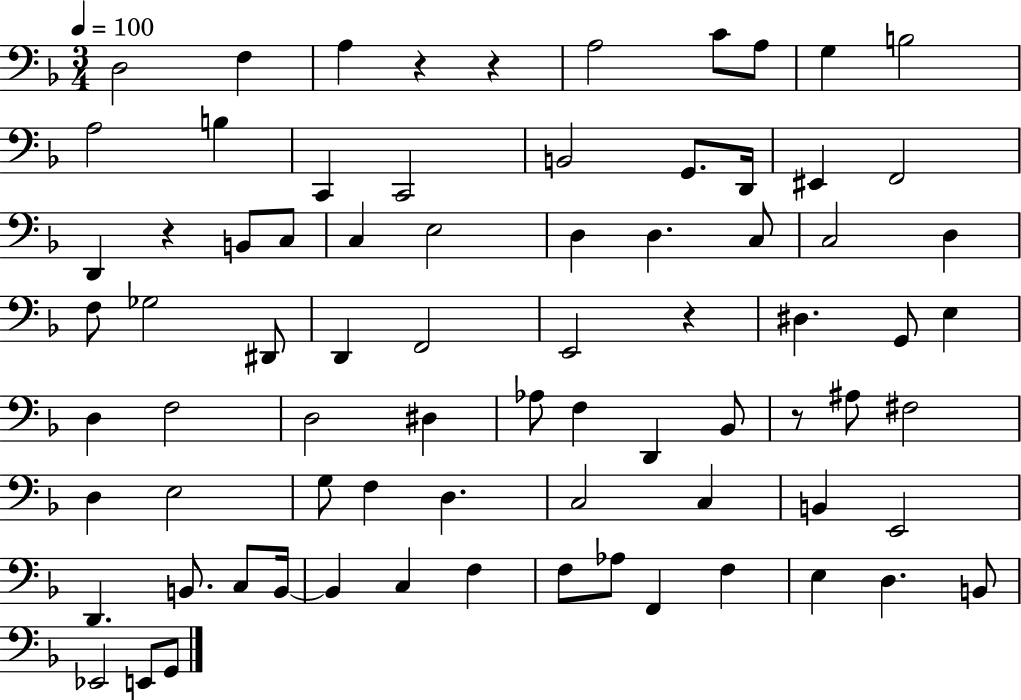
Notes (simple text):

D3/h F3/q A3/q R/q R/q A3/h C4/e A3/e G3/q B3/h A3/h B3/q C2/q C2/h B2/h G2/e. D2/s E#2/q F2/h D2/q R/q B2/e C3/e C3/q E3/h D3/q D3/q. C3/e C3/h D3/q F3/e Gb3/h D#2/e D2/q F2/h E2/h R/q D#3/q. G2/e E3/q D3/q F3/h D3/h D#3/q Ab3/e F3/q D2/q Bb2/e R/e A#3/e F#3/h D3/q E3/h G3/e F3/q D3/q. C3/h C3/q B2/q E2/h D2/q. B2/e. C3/e B2/s B2/q C3/q F3/q F3/e Ab3/e F2/q F3/q E3/q D3/q. B2/e Eb2/h E2/e G2/e